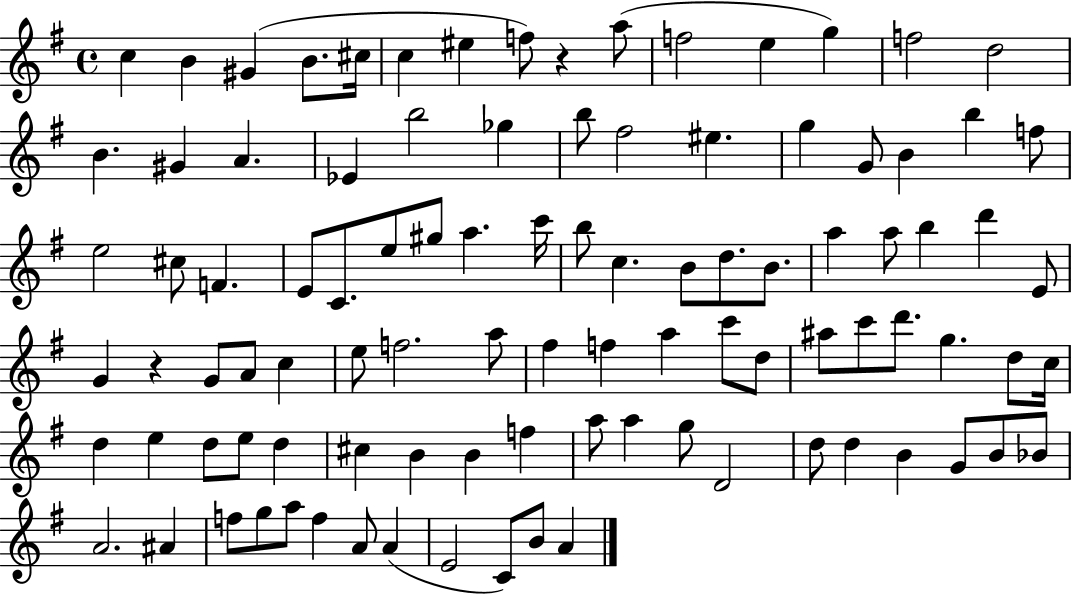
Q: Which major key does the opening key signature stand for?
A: G major